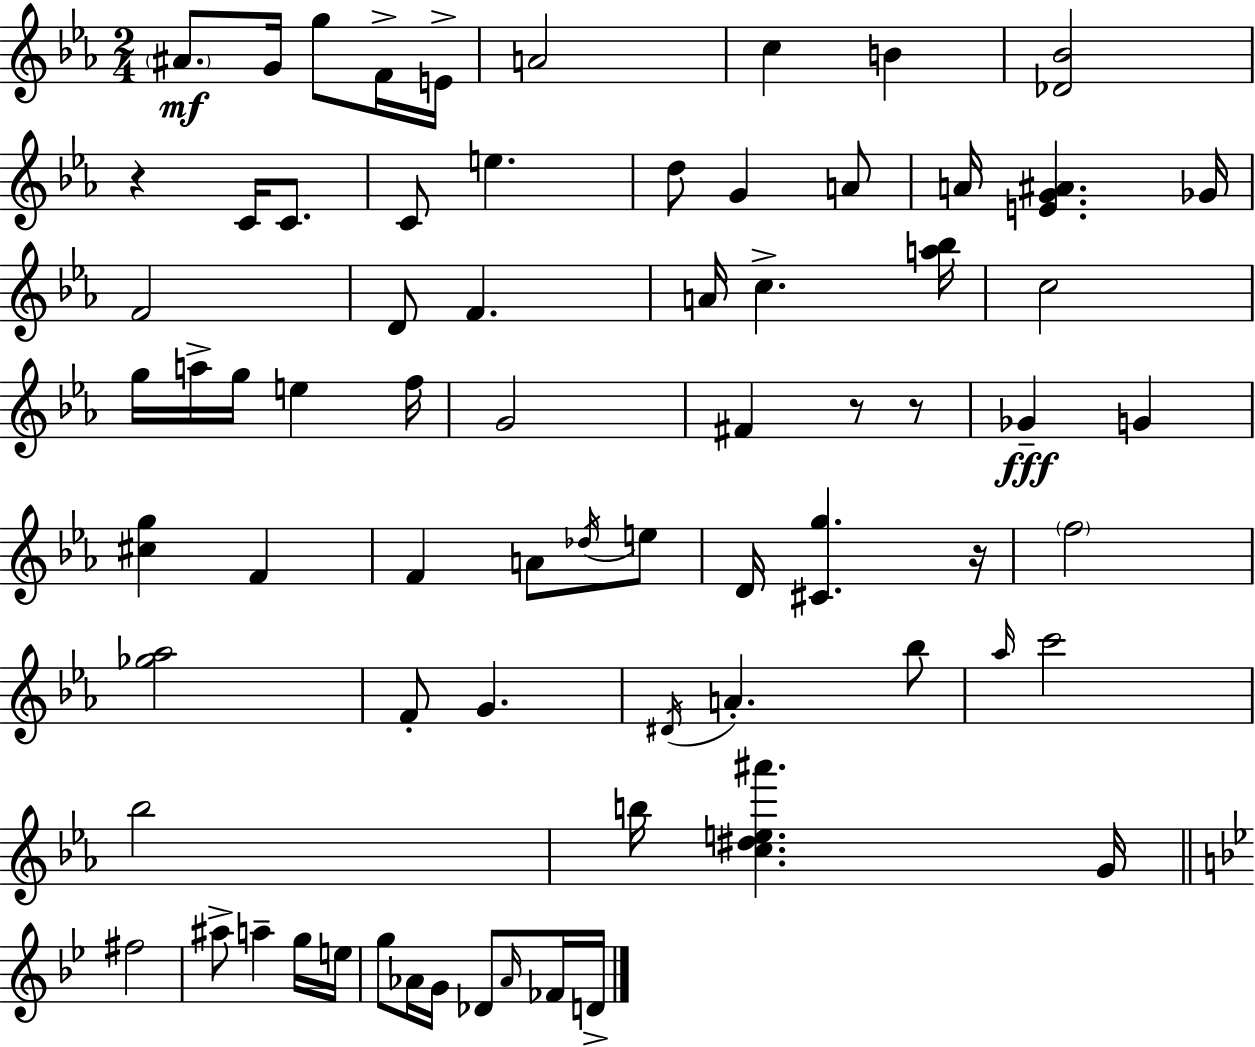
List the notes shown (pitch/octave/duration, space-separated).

A#4/e. G4/s G5/e F4/s E4/s A4/h C5/q B4/q [Db4,Bb4]/h R/q C4/s C4/e. C4/e E5/q. D5/e G4/q A4/e A4/s [E4,G4,A#4]/q. Gb4/s F4/h D4/e F4/q. A4/s C5/q. [A5,Bb5]/s C5/h G5/s A5/s G5/s E5/q F5/s G4/h F#4/q R/e R/e Gb4/q G4/q [C#5,G5]/q F4/q F4/q A4/e {Db5/s} E5/e D4/s [C#4,G5]/q. R/s F5/h [Gb5,Ab5]/h F4/e G4/q. {D#4/s} A4/q. Bb5/e {Ab5/s} C6/h Bb5/h B5/s [C5,D#5,E5,A#6]/q. G4/s F#5/h A#5/e A5/q G5/s E5/s G5/e Ab4/s G4/s Db4/e {Ab4/s} Fb4/s D4/s